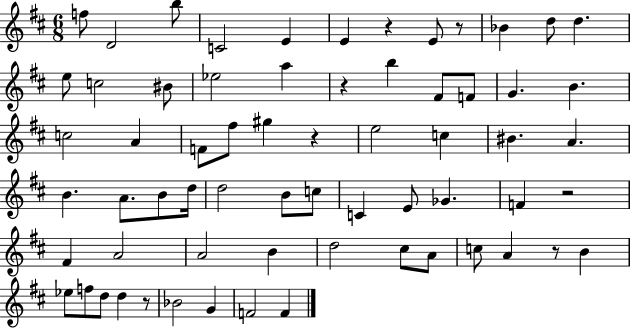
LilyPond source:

{
  \clef treble
  \numericTimeSignature
  \time 6/8
  \key d \major
  f''8 d'2 b''8 | c'2 e'4 | e'4 r4 e'8 r8 | bes'4 d''8 d''4. | \break e''8 c''2 bis'8 | ees''2 a''4 | r4 b''4 fis'8 f'8 | g'4. b'4. | \break c''2 a'4 | f'8 fis''8 gis''4 r4 | e''2 c''4 | bis'4. a'4. | \break b'4. a'8. b'8 d''16 | d''2 b'8 c''8 | c'4 e'8 ges'4. | f'4 r2 | \break fis'4 a'2 | a'2 b'4 | d''2 cis''8 a'8 | c''8 a'4 r8 b'4 | \break ees''8 f''8 d''8 d''4 r8 | bes'2 g'4 | f'2 f'4 | \bar "|."
}